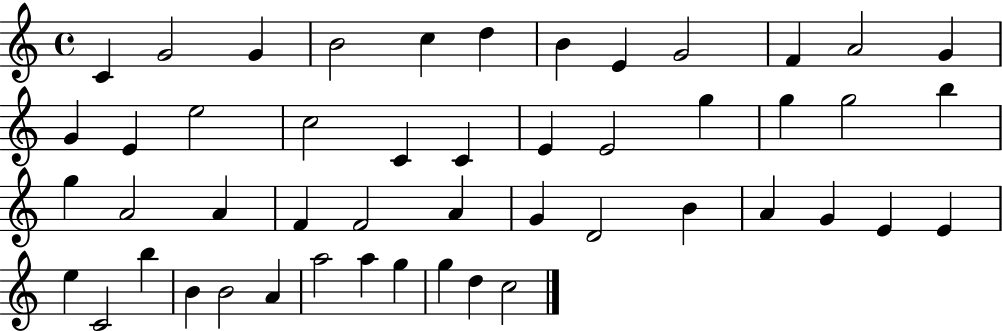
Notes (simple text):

C4/q G4/h G4/q B4/h C5/q D5/q B4/q E4/q G4/h F4/q A4/h G4/q G4/q E4/q E5/h C5/h C4/q C4/q E4/q E4/h G5/q G5/q G5/h B5/q G5/q A4/h A4/q F4/q F4/h A4/q G4/q D4/h B4/q A4/q G4/q E4/q E4/q E5/q C4/h B5/q B4/q B4/h A4/q A5/h A5/q G5/q G5/q D5/q C5/h